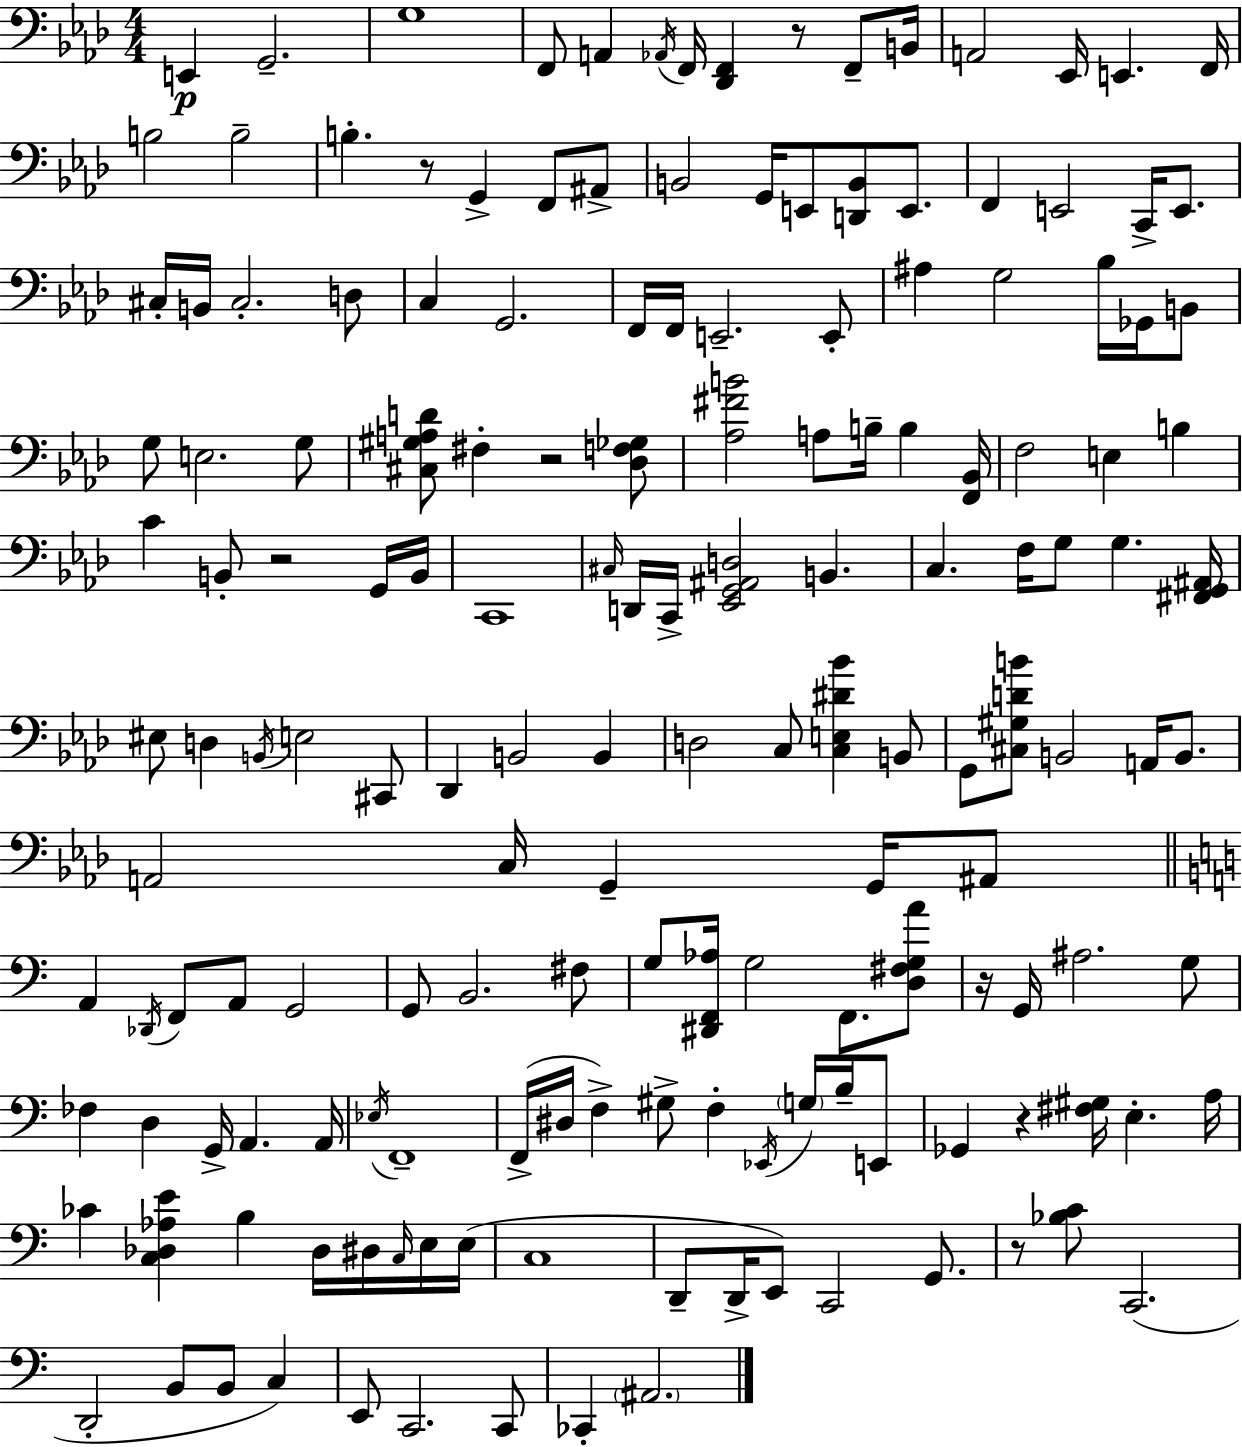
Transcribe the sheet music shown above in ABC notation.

X:1
T:
M:4/4
L:1/8
K:Fm clef=bass
!p!=E,,2 !tenuto!G,,6 | G,8 | F,, =A,,2 {/_A,,/2} F,,/2 [D,,F,,]2 z !tenuto!F,, =B,,/2 | =A,,4 E,,/2 =E,,3 F,,/2 |
=B,4 !tenuto!=B,4 | .=B,3 z !accent!G,,2 F,, !accent!^A,, | =B,,4 G,,/2 =E,, [=D,,=B,,] =E,,3/2 | F,,2 =E,,4 !accent!C,,/2 =E,,3/2 |
.^C,/2 =B,,/2 .^C,6 =D, | C,2 G,,6 | F,,/2 F,,/2 !tenuto!=E,,6 .=E,, | ^A,2 G,4 B,/2 _G,,/2 =B,, |
G, =E,6 G, | [^C,^G,=A,=D] .^F,2 z4 [_D,=F,_G,] | [A,^F=B]4 =A, !tenuto!=B,/2 =B,2 [=F,,_B,,]/2 | F,4 =E,2 =B,2 |
C2 .=B,, z4 G,,/2 =B,,/2 | C,,8 | {^C,/2} =D,,/2 !accent!=C,,/2 [E,,G,,^A,,=D,]4 =B,,3 | C,3 F,/2 G, G,3 [^F,,G,,^A,,]/2 |
^E, =D,2 {/=B,,/2} =E,4 ^C,, | D,,2 =B,,4 =B,,2 | =D,4 C, [C,=E,^DB]2 =B,, | G,, [^C,^G,=D=B] =B,,4 =A,,/2 =B,,3/2 |
=A,,4 C,/2 !tenuto!G,,2 G,,/2 ^A,, ||
K:Am clef=bass
A,,2 {/_D,,/2} F,, A,, G,,4 | G,, B,,6 ^F, | G, [^D,,F,,_A,]/2 G,4 F,,3/2 [=D,^F,G,=A] | z/2 G,,/2 ^A,6 G, |
_F,2 D,2 !accent!G,,/2 A,,3 A,,/2 | {/_E,/2} !tenuto!F,,8 | (!accent!F,,/2 ^D,/2 !accent!F,2) !accent!^G, .F,2 {/_E,,/2} =G,/2 !tenuto!B,/2 =E,, | _G,,2 z2 [^F,^G,]/2 .E,3 A,/2 |
_C2 [=C,_D,_A,E]2 B,2 _D,/2 ^D,/2 {=C,/2} E,/2 (E,/2 | C,8 | !tenuto!D,, !accent!D,,/2 E,,) C,,4 G,,3/2 | z [_B,C] (C,,6 |
.D,,4 B,, B,, C,2) | E,, C,,6 C,, | ._C,,2 ^A,,6 |]